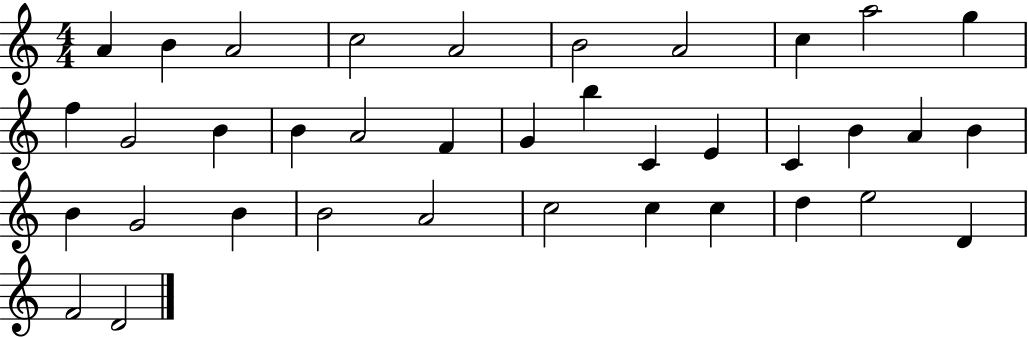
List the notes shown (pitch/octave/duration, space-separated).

A4/q B4/q A4/h C5/h A4/h B4/h A4/h C5/q A5/h G5/q F5/q G4/h B4/q B4/q A4/h F4/q G4/q B5/q C4/q E4/q C4/q B4/q A4/q B4/q B4/q G4/h B4/q B4/h A4/h C5/h C5/q C5/q D5/q E5/h D4/q F4/h D4/h